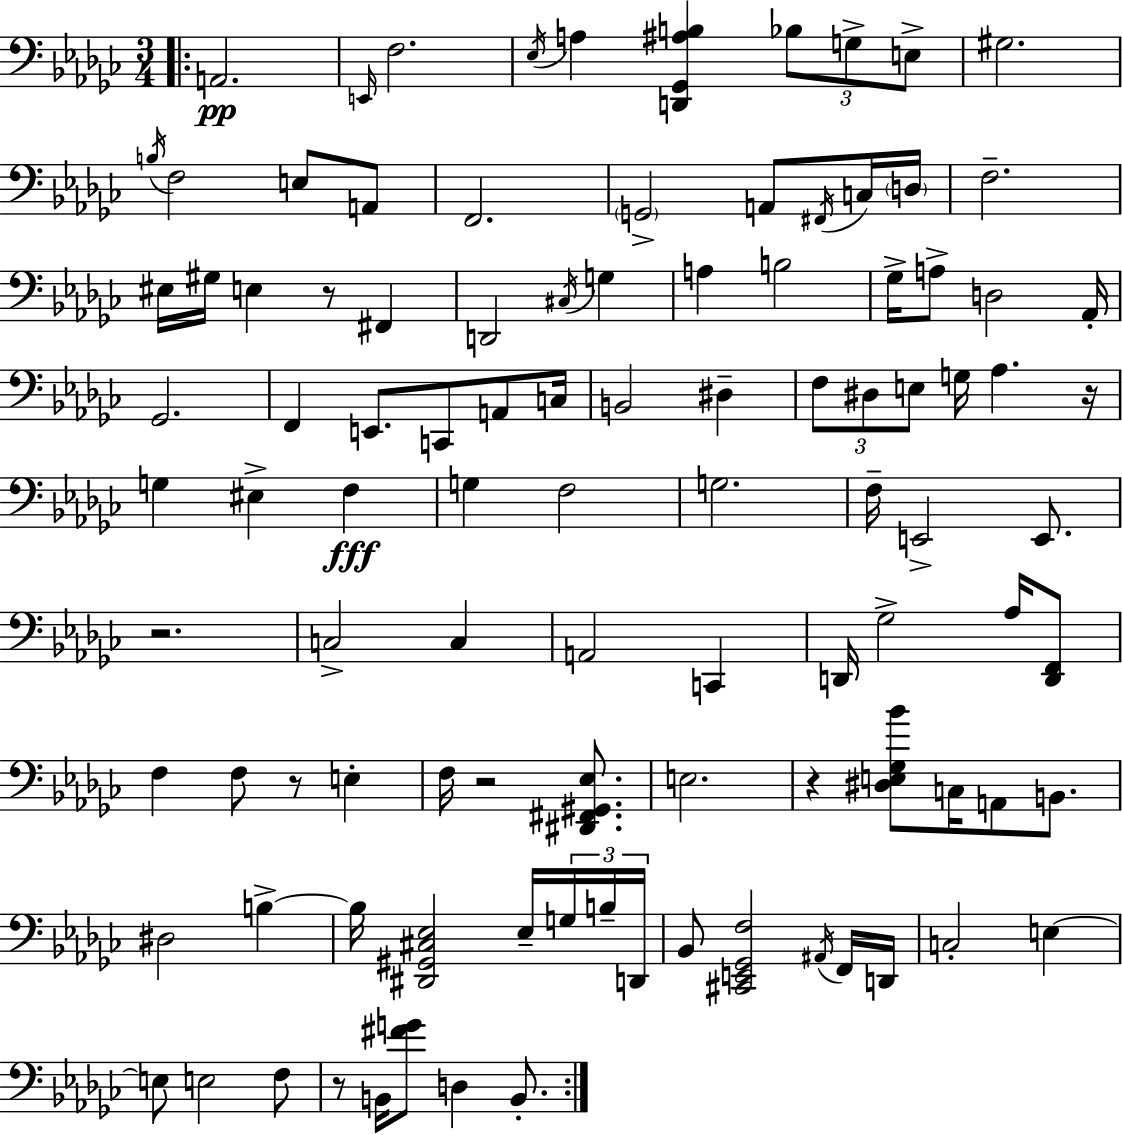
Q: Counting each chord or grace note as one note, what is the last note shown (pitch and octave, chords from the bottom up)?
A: B2